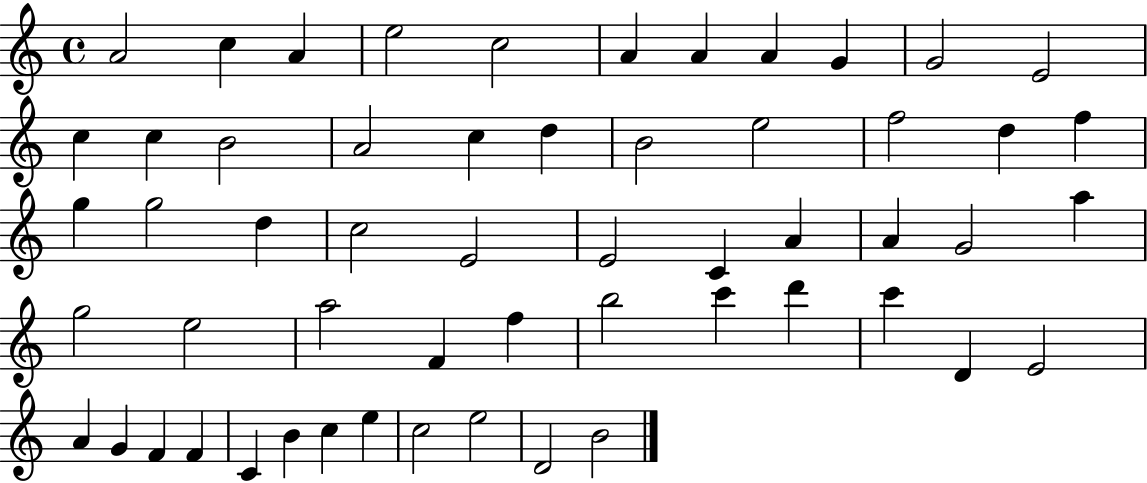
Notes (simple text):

A4/h C5/q A4/q E5/h C5/h A4/q A4/q A4/q G4/q G4/h E4/h C5/q C5/q B4/h A4/h C5/q D5/q B4/h E5/h F5/h D5/q F5/q G5/q G5/h D5/q C5/h E4/h E4/h C4/q A4/q A4/q G4/h A5/q G5/h E5/h A5/h F4/q F5/q B5/h C6/q D6/q C6/q D4/q E4/h A4/q G4/q F4/q F4/q C4/q B4/q C5/q E5/q C5/h E5/h D4/h B4/h